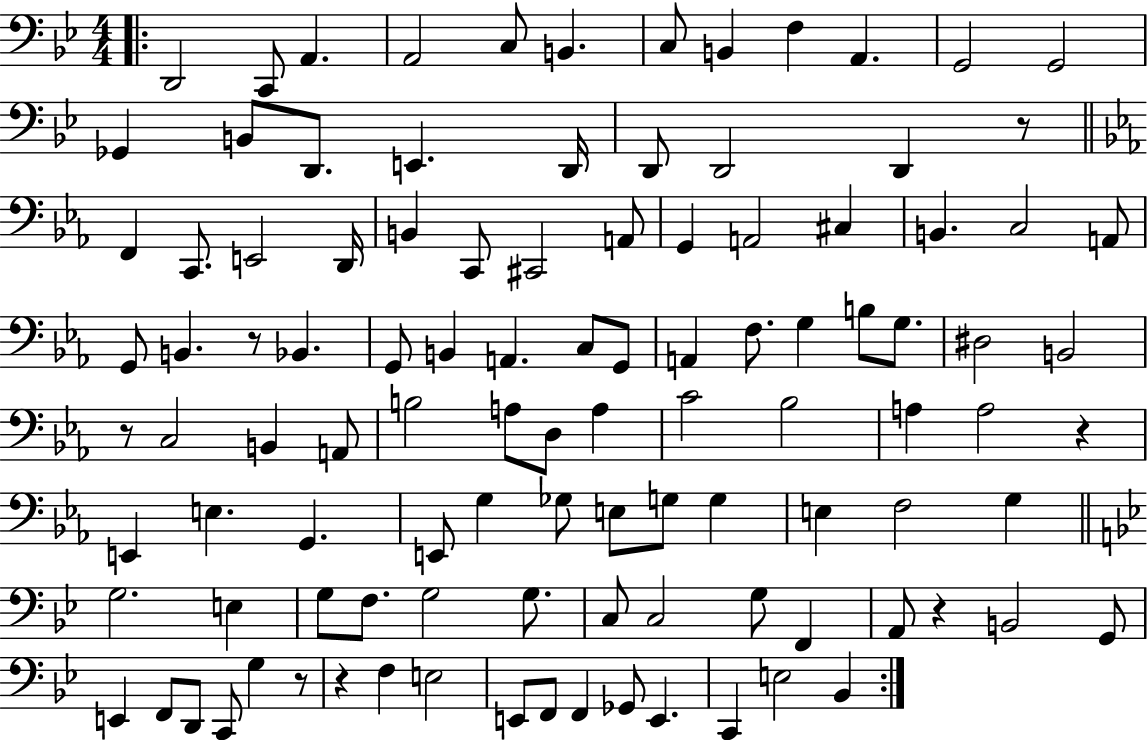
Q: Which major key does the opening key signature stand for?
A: Bb major